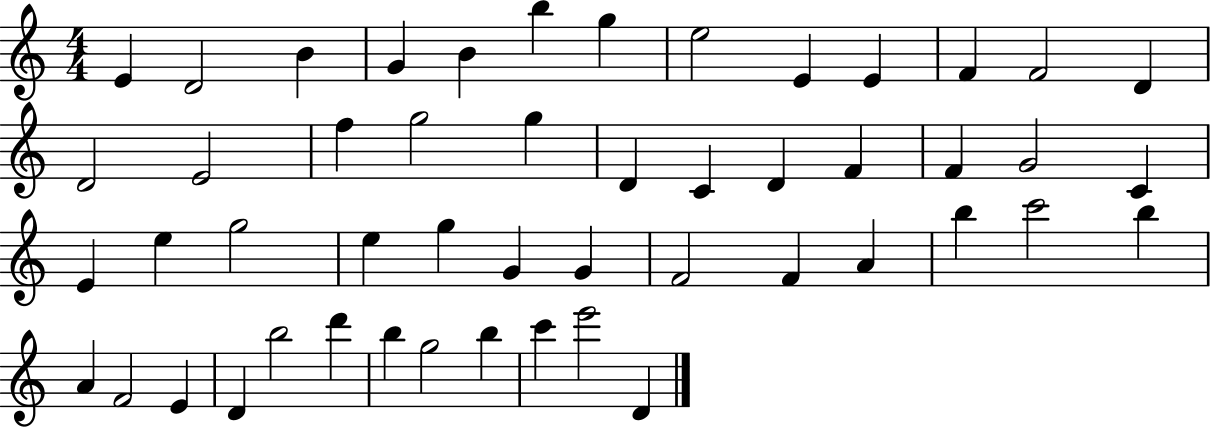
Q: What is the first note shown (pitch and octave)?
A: E4